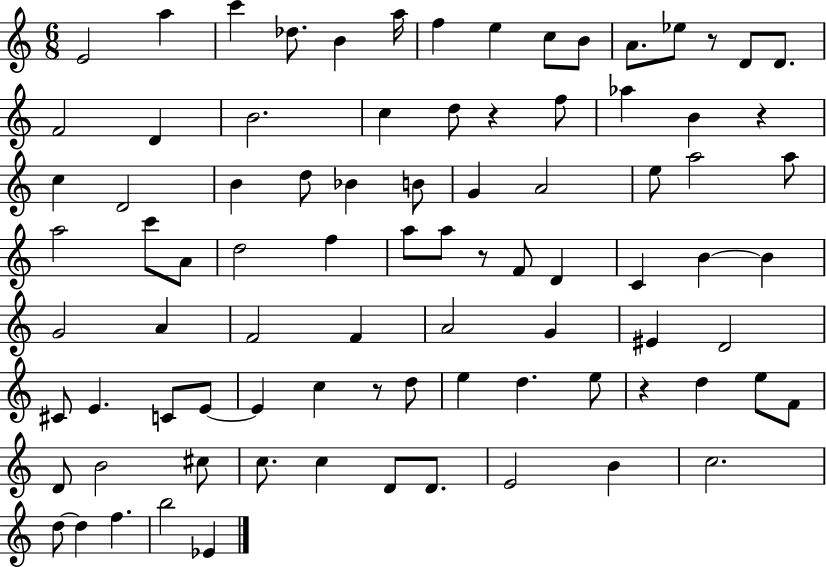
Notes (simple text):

E4/h A5/q C6/q Db5/e. B4/q A5/s F5/q E5/q C5/e B4/e A4/e. Eb5/e R/e D4/e D4/e. F4/h D4/q B4/h. C5/q D5/e R/q F5/e Ab5/q B4/q R/q C5/q D4/h B4/q D5/e Bb4/q B4/e G4/q A4/h E5/e A5/h A5/e A5/h C6/e A4/e D5/h F5/q A5/e A5/e R/e F4/e D4/q C4/q B4/q B4/q G4/h A4/q F4/h F4/q A4/h G4/q E#4/q D4/h C#4/e E4/q. C4/e E4/e E4/q C5/q R/e D5/e E5/q D5/q. E5/e R/q D5/q E5/e F4/e D4/e B4/h C#5/e C5/e. C5/q D4/e D4/e. E4/h B4/q C5/h. D5/e D5/q F5/q. B5/h Eb4/q